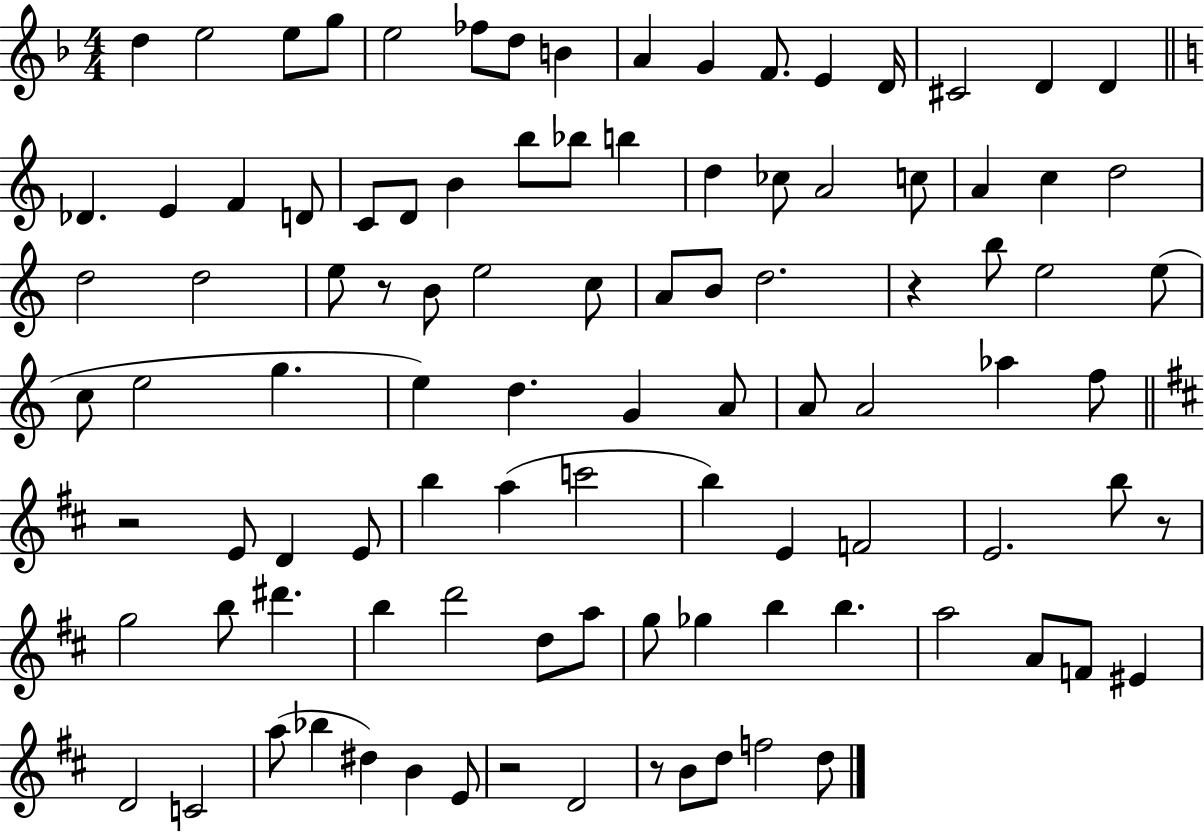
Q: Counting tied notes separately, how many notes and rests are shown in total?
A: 100